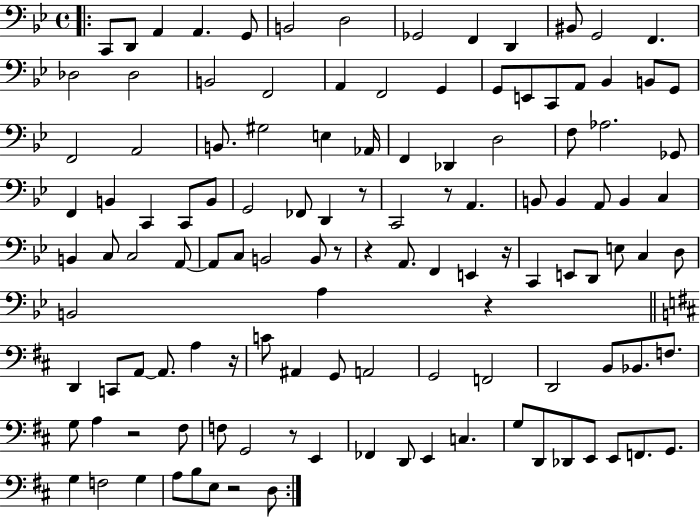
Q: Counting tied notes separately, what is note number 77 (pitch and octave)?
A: A2